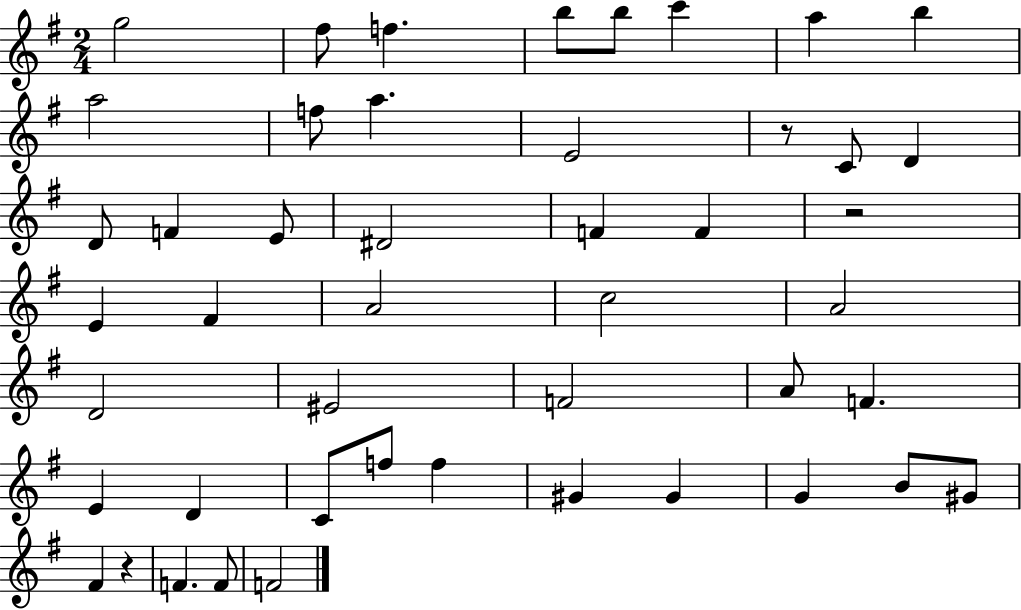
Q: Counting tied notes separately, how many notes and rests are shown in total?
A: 47